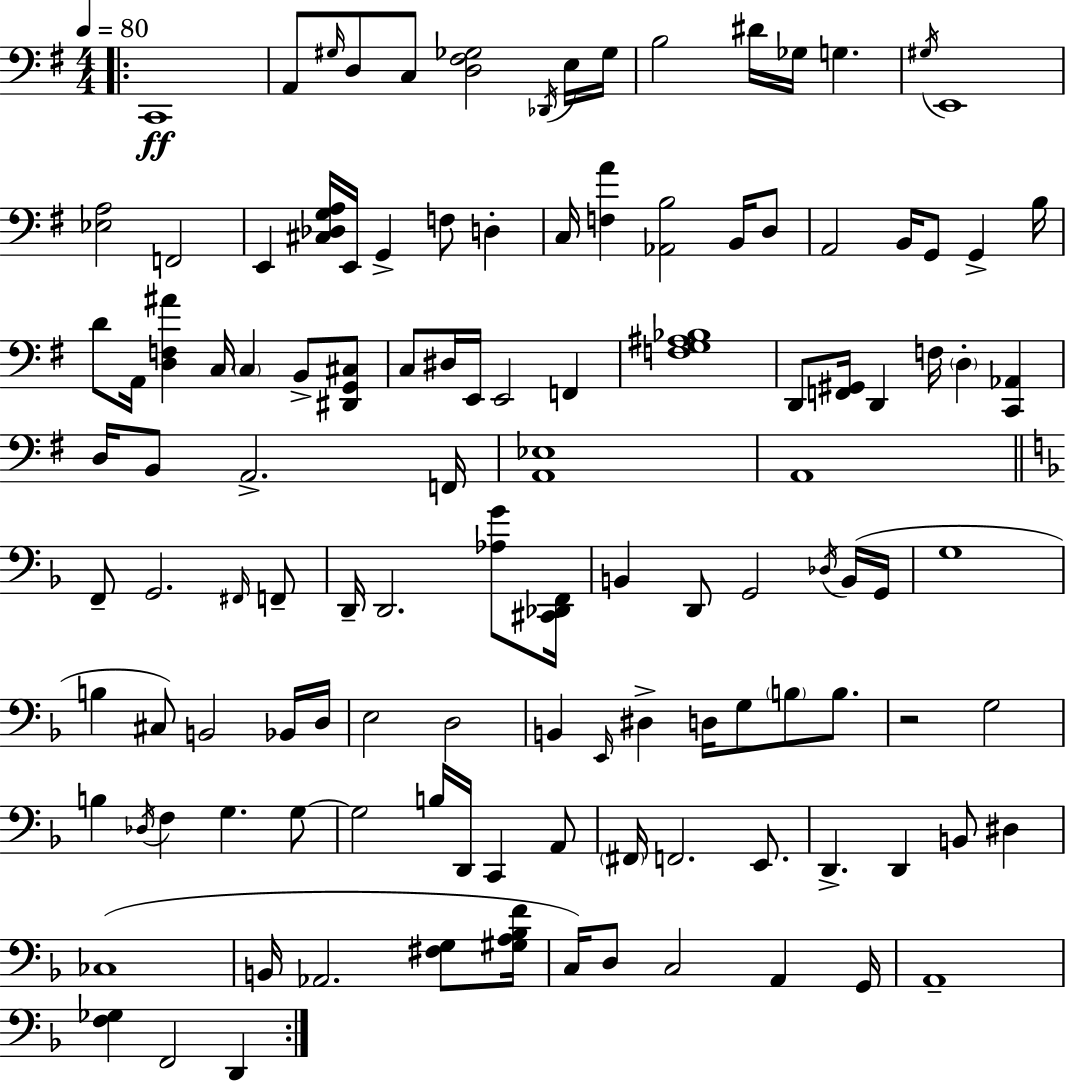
C2/w A2/e {G#3/s} D3/e C3/e [D3,F#3,Gb3]/h {Db2/s} E3/s Gb3/s B3/h D#4/s Gb3/s G3/q. {G#3/s} E2/w [Eb3,A3]/h F2/h E2/q [C#3,Db3,G3,A3]/s E2/s G2/q F3/e D3/q C3/s [F3,A4]/q [Ab2,B3]/h B2/s D3/e A2/h B2/s G2/e G2/q B3/s D4/e A2/s [D3,F3,A#4]/q C3/s C3/q B2/e [D#2,G2,C#3]/e C3/e D#3/s E2/s E2/h F2/q [F3,G3,A#3,Bb3]/w D2/e [F2,G#2]/s D2/q F3/s D3/q [C2,Ab2]/q D3/s B2/e A2/h. F2/s [A2,Eb3]/w A2/w F2/e G2/h. {F#2/s} F2/e D2/s D2/h. [Ab3,G4]/e [C#2,Db2,F2]/s B2/q D2/e G2/h {Db3/s} B2/s G2/s G3/w B3/q C#3/e B2/h Bb2/s D3/s E3/h D3/h B2/q {E2/s} D#3/q D3/s G3/e B3/e B3/e. R/h G3/h B3/q {Db3/s} F3/q G3/q. G3/e G3/h B3/s D2/s C2/q A2/e F#2/s F2/h. E2/e. D2/q. D2/q B2/e D#3/q Cb3/w B2/s Ab2/h. [F#3,G3]/e [G#3,A3,Bb3,F4]/s C3/s D3/e C3/h A2/q G2/s A2/w [F3,Gb3]/q F2/h D2/q